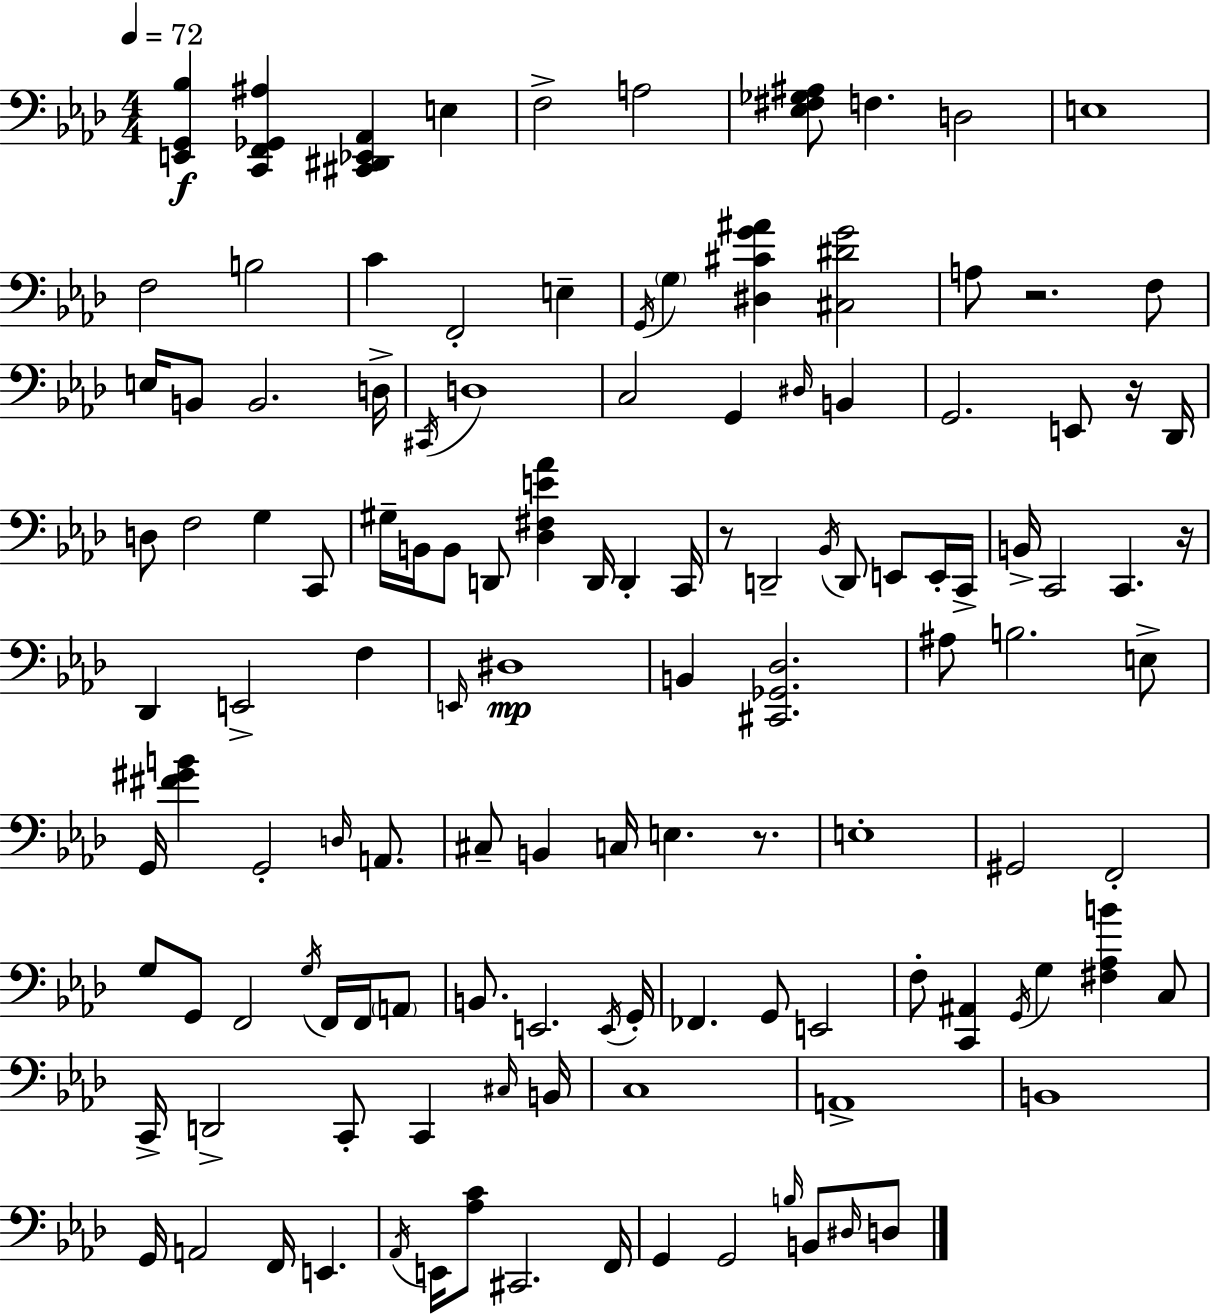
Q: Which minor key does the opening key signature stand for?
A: F minor